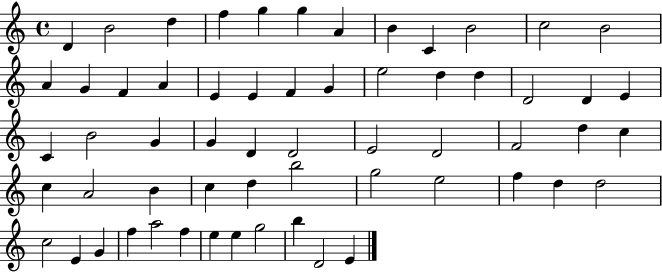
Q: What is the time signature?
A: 4/4